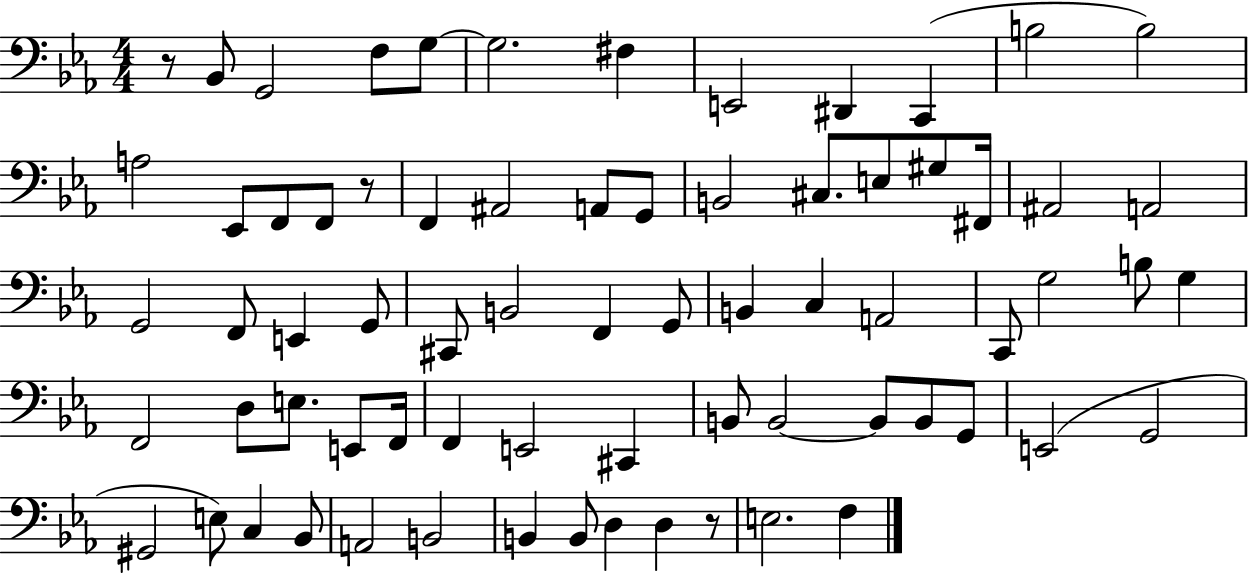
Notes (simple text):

R/e Bb2/e G2/h F3/e G3/e G3/h. F#3/q E2/h D#2/q C2/q B3/h B3/h A3/h Eb2/e F2/e F2/e R/e F2/q A#2/h A2/e G2/e B2/h C#3/e. E3/e G#3/e F#2/s A#2/h A2/h G2/h F2/e E2/q G2/e C#2/e B2/h F2/q G2/e B2/q C3/q A2/h C2/e G3/h B3/e G3/q F2/h D3/e E3/e. E2/e F2/s F2/q E2/h C#2/q B2/e B2/h B2/e B2/e G2/e E2/h G2/h G#2/h E3/e C3/q Bb2/e A2/h B2/h B2/q B2/e D3/q D3/q R/e E3/h. F3/q